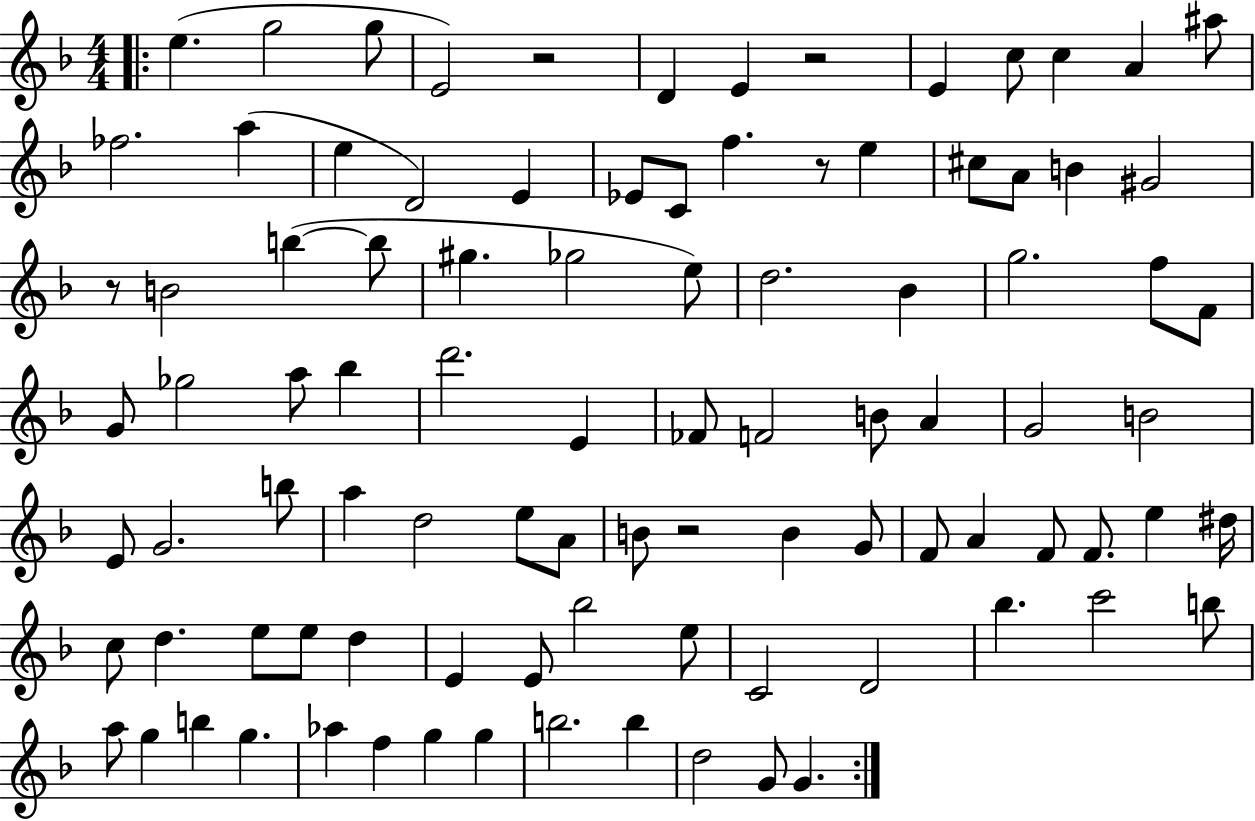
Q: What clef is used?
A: treble